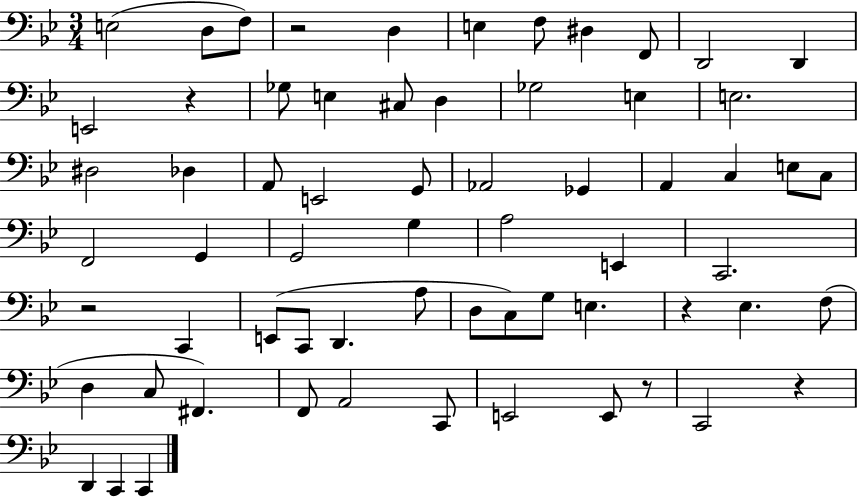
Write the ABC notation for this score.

X:1
T:
M:3/4
L:1/8
K:Bb clef=bass
(=E,4 D, F,) | z4 D,2 | =E,2 F, ^D,2 F,, | D,,4 D,,2 |
=E,,4 z2 | _G, =E,2 ^C, D,2 | _G,4 =E,2 | =E,6 |
^D,4 _D,2 | A,, =E,,4 G,, | _A,,4 _G,,2 | A,,2 C,2 =E, C, |
F,,4 G,,2 | G,,4 G,2 | A,4 =E,,2 | C,,6 |
z4 C,,2 | (=E,, C,, D,,3 A, | D, C,) G, =E,3 | z2 E,3 (F, |
D,2 C, ^F,,3) | F,, A,,4 C,, | =E,,4 =E,, z | C,,4 z2 |
D,,2 C,,2 C,,2 |]